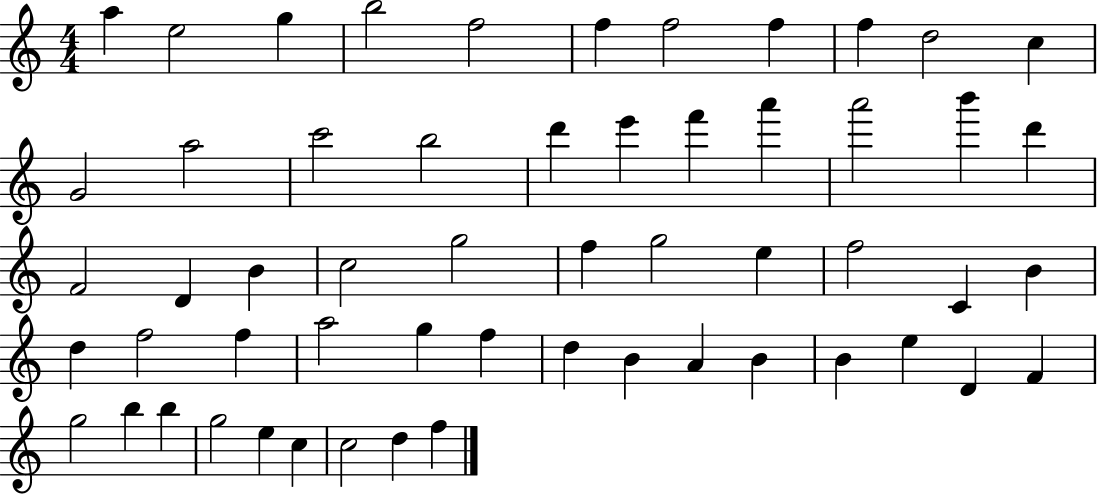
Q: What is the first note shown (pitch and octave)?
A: A5